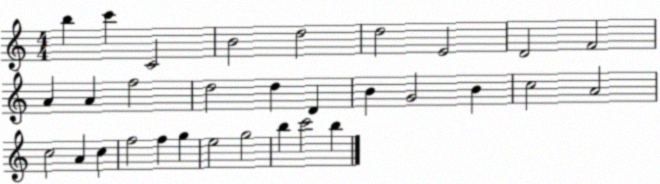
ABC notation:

X:1
T:
M:4/4
L:1/8
K:C
b2 c'2 C4 | B4 d4 | d4 E4 | D4 F4 |
A2 A2 f4 | d4 d2 D2 | B2 G4 B2 | c4 A4 |
c4 A2 c2 | f4 f2 g2 | e4 g4 | b2 c'4 b2 |]